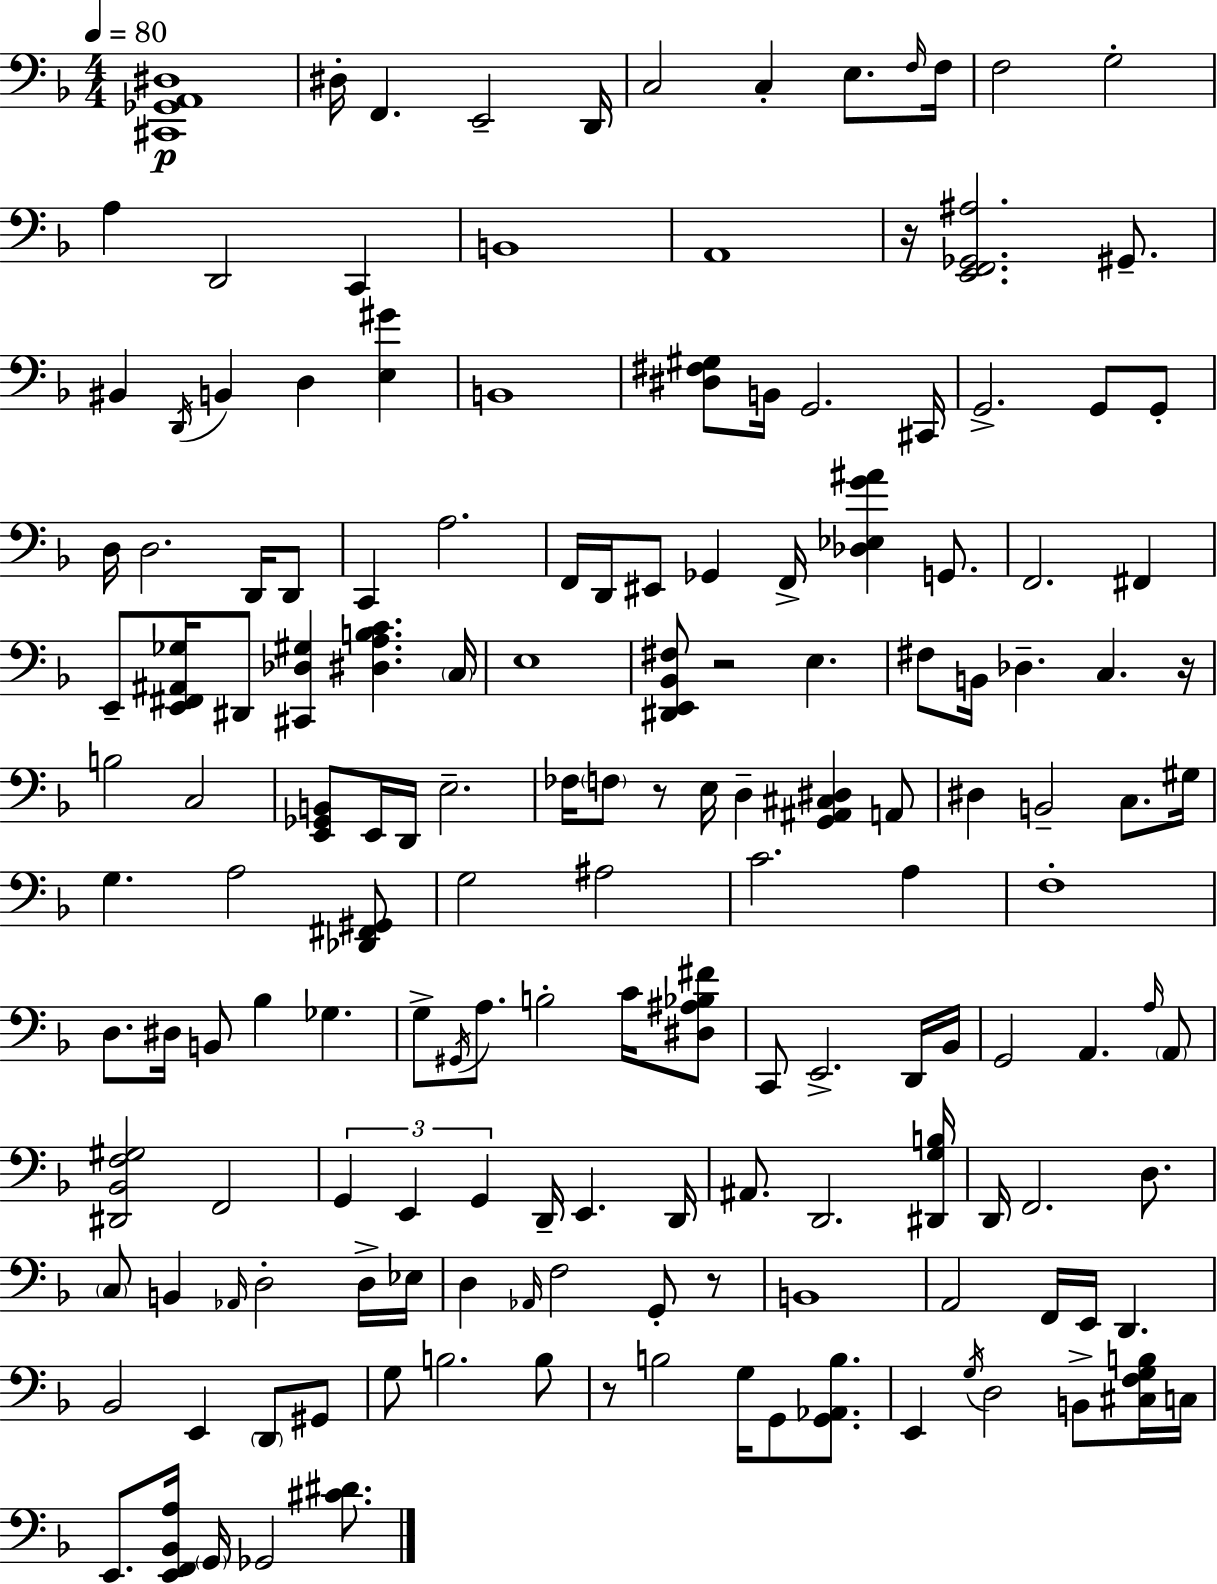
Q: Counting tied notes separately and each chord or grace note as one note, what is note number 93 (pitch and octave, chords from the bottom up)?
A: B3